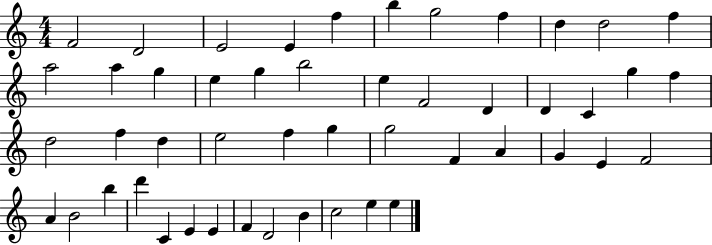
{
  \clef treble
  \numericTimeSignature
  \time 4/4
  \key c \major
  f'2 d'2 | e'2 e'4 f''4 | b''4 g''2 f''4 | d''4 d''2 f''4 | \break a''2 a''4 g''4 | e''4 g''4 b''2 | e''4 f'2 d'4 | d'4 c'4 g''4 f''4 | \break d''2 f''4 d''4 | e''2 f''4 g''4 | g''2 f'4 a'4 | g'4 e'4 f'2 | \break a'4 b'2 b''4 | d'''4 c'4 e'4 e'4 | f'4 d'2 b'4 | c''2 e''4 e''4 | \break \bar "|."
}